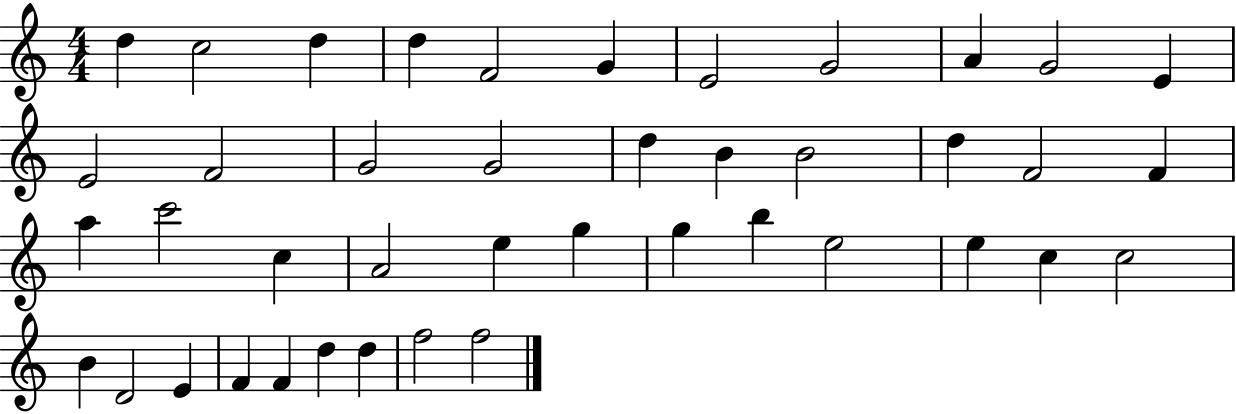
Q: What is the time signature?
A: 4/4